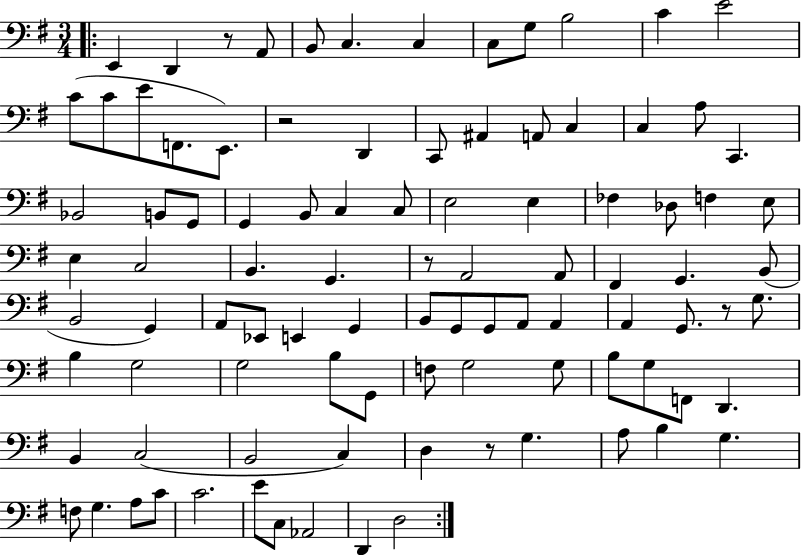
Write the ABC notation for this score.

X:1
T:
M:3/4
L:1/8
K:G clef=bass
|: E,,2 D,,2 z A,, | B,, C,3 C,2 | C, G, B,4 | C2 E4 |
(C C E =F,,3/2 E,,3/2) | z4 D,,2 | C,, ^A,,2 =A,, C,2 | C,2 A, C,,3 |
_B,,4 =B,, G,, | G,,2 B,, C,2 C, | E,4 E,2 | _F,2 _D, =F,2 E, |
E,2 C,4 | B,,3 G,,3 | z A,,4 A,, | F,,2 G,,3 (B,, |
B,,4 G,,2) | A,, _E,, =E,,2 G,,2 | B,, G,, G,, A,, A,,2 | A,,2 G,,3/2 z G,3/2 |
B,2 G,4 | G,4 B, G,, | =F, G,4 G, | B, G, =F,, D,,3 |
B,,2 (C,4 | B,,4 C,2) | D,2 z G,3 | A, B,2 G,3 |
=F, G,3 A, C | C6 | E C, _A,,4 | D,,2 D,4 :|